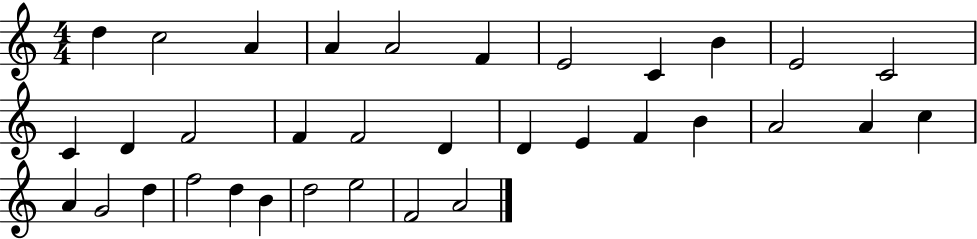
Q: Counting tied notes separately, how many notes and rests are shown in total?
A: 34